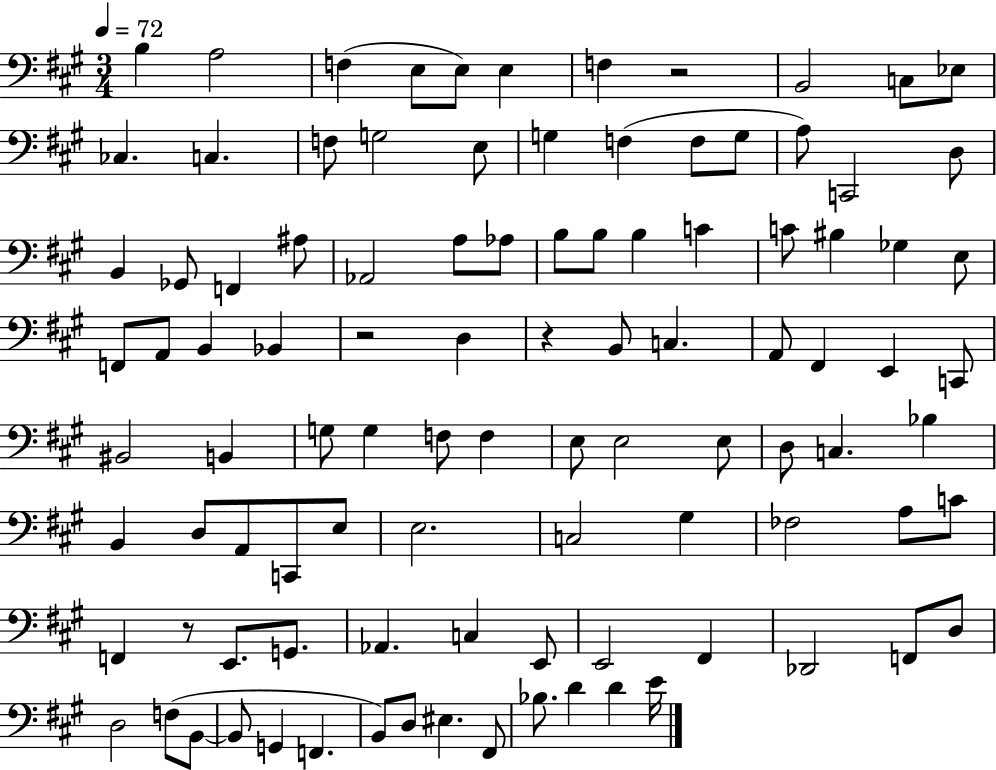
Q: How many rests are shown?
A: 4